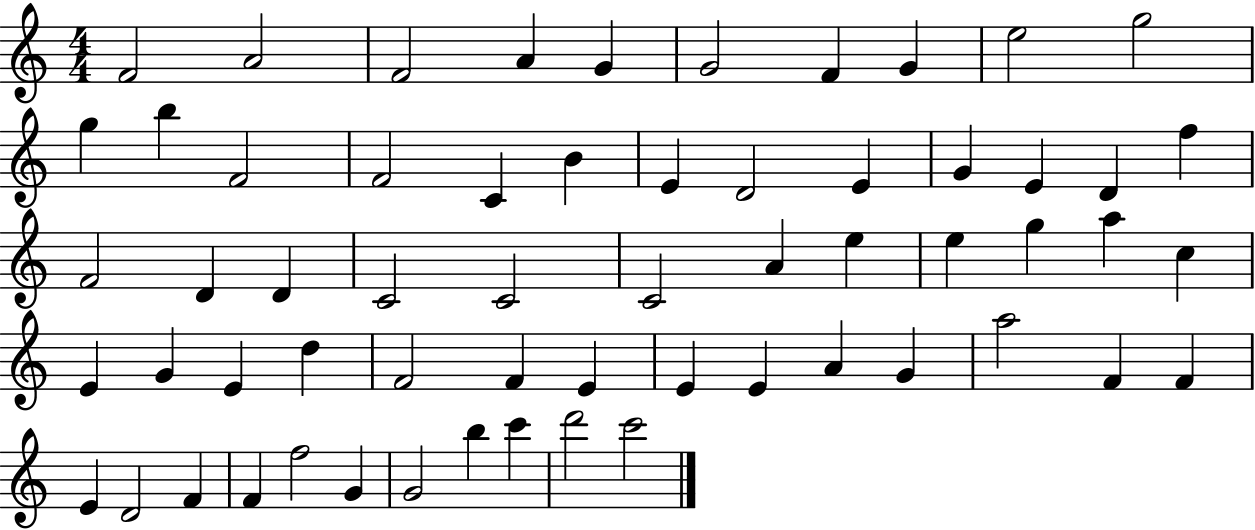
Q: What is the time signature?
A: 4/4